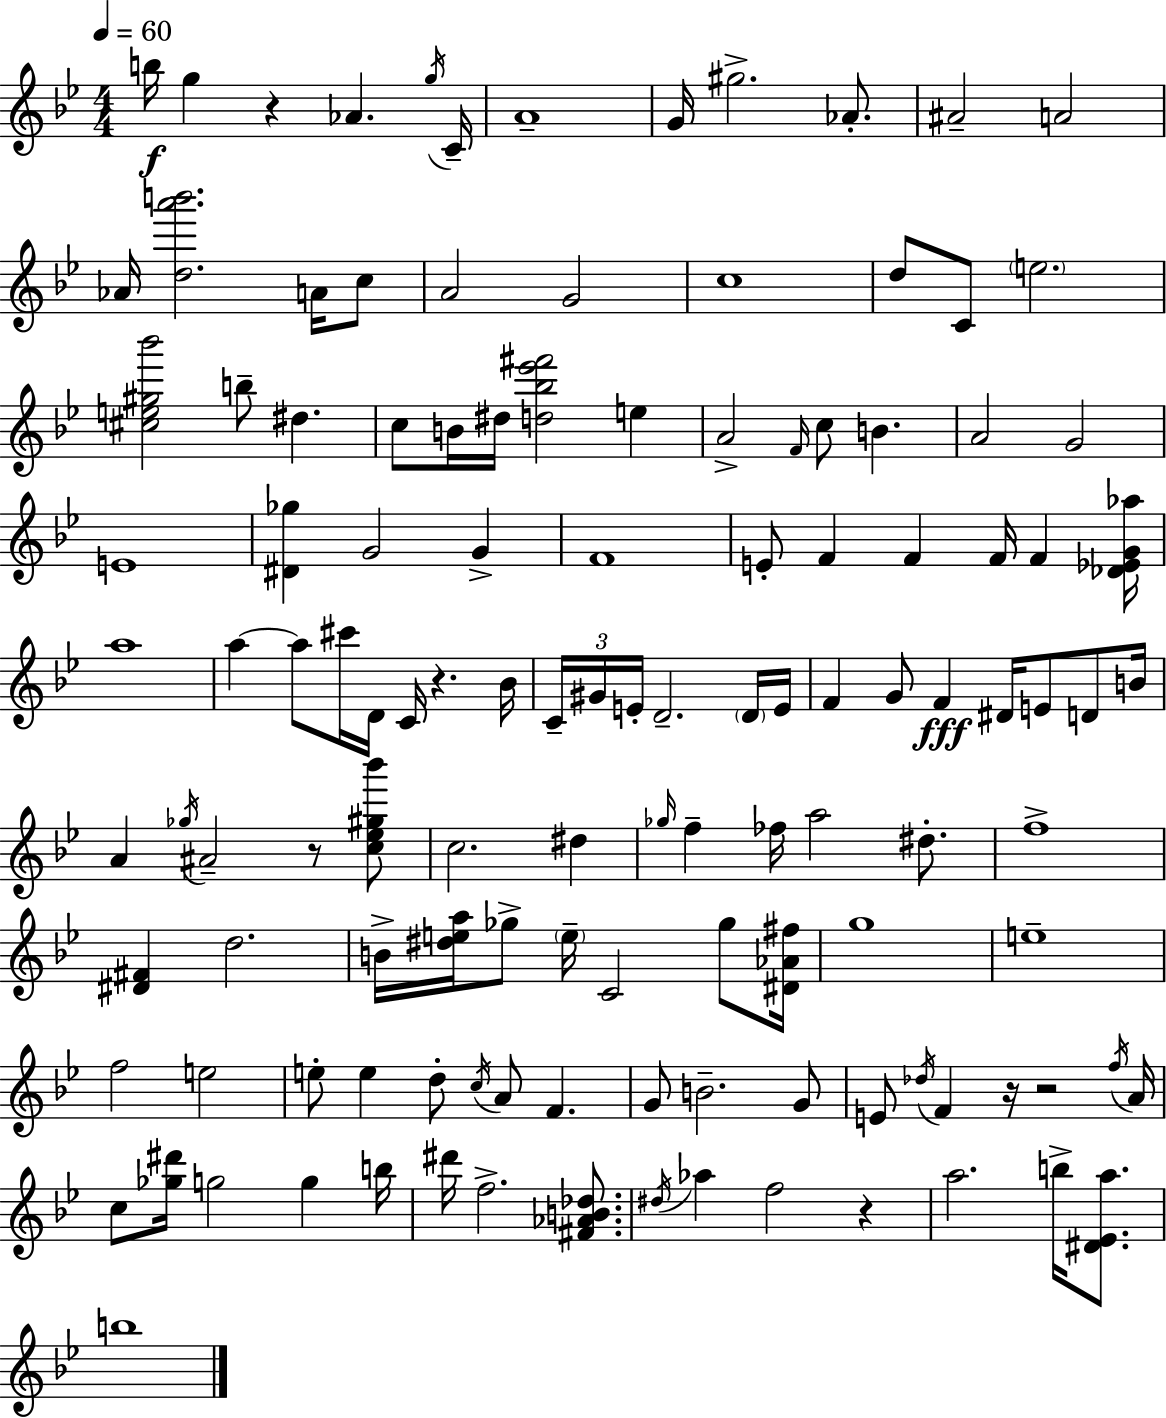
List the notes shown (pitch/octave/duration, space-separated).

B5/s G5/q R/q Ab4/q. {G5/s} C4/s A4/w G4/s G#5/h. Ab4/e. A#4/h A4/h Ab4/s [D5,A6,B6]/h. A4/s C5/e A4/h G4/h C5/w D5/e C4/e E5/h. [C#5,E5,G#5,Bb6]/h B5/e D#5/q. C5/e B4/s D#5/s [D5,Bb5,Eb6,F#6]/h E5/q A4/h {F4/s} C5/e B4/q. A4/h G4/h E4/w [D#4,Gb5]/q G4/h G4/q F4/w E4/e F4/q F4/q F4/s F4/q [Db4,Eb4,G4,Ab5]/s A5/w A5/q A5/e C#6/s D4/s C4/s R/q. Bb4/s 3(C4/s G#4/s E4/s) D4/h. D4/s E4/s F4/q G4/e F4/q D#4/s E4/e D4/e B4/s A4/q {Gb5/s} A#4/h R/e [C5,Eb5,G#5,Bb6]/e C5/h. D#5/q {Gb5/s} F5/q Fb5/s A5/h D#5/e. F5/w [D#4,F#4]/q D5/h. B4/s [D#5,E5,A5]/s Gb5/e E5/s C4/h Gb5/e [D#4,Ab4,F#5]/s G5/w E5/w F5/h E5/h E5/e E5/q D5/e {C5/s} A4/e F4/q. G4/e B4/h. G4/e E4/e {Db5/s} F4/q R/s R/h {F5/s} A4/s C5/e [Gb5,D#6]/s G5/h G5/q B5/s D#6/s F5/h. [F#4,Ab4,B4,Db5]/e. {D#5/s} Ab5/q F5/h R/q A5/h. B5/s [D#4,Eb4,A5]/e. B5/w